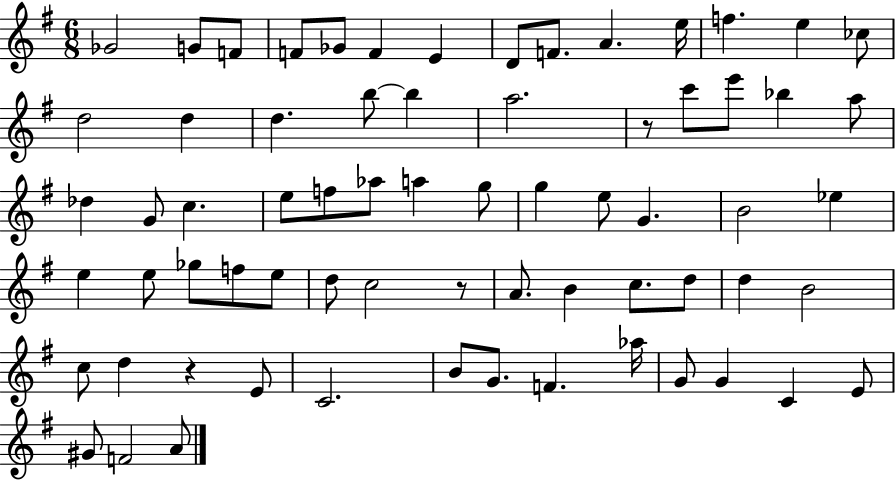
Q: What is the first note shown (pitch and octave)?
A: Gb4